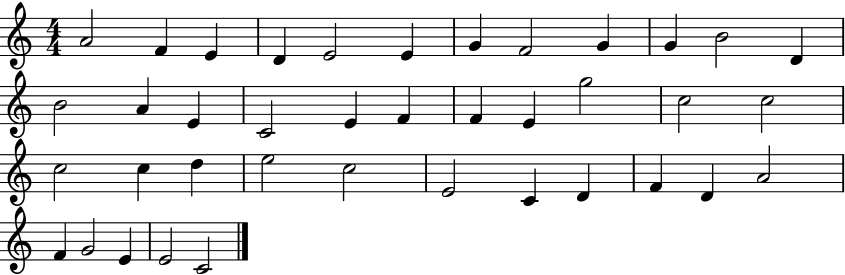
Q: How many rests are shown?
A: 0